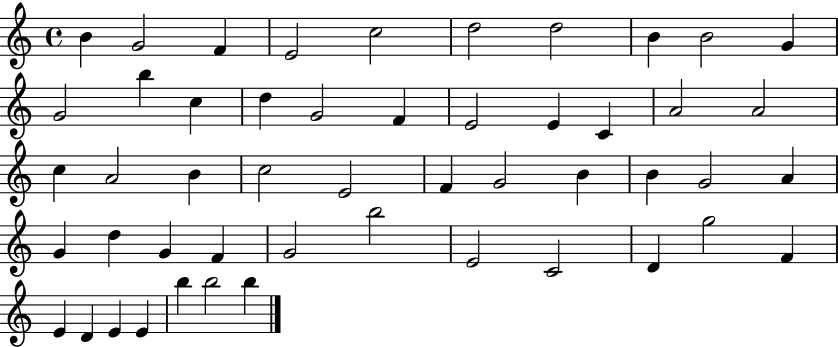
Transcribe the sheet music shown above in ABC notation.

X:1
T:
M:C
L:1/8
K:C
B2 G4 F2 | E4 c4 | d4 d4 | B2 B4 G2 |
G4 b2 c2 | d2 G4 F2 | E4 E2 C2 | A4 A4 |
c2 A4 B2 | c4 E4 | F2 G4 B2 | B2 G4 A2 |
G2 d2 G2 F2 | G4 b4 | E4 C4 | D2 g4 F2 |
E2 D2 E2 E2 | b2 b4 b2 |]